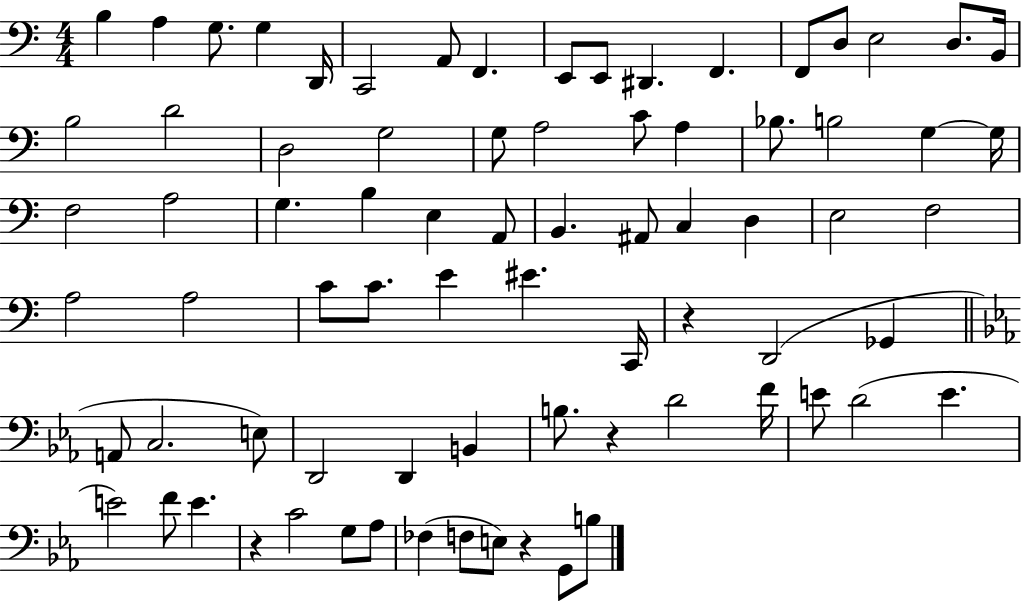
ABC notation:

X:1
T:
M:4/4
L:1/8
K:C clef=bass
B,2 A,2 G,3/2 G,2 D,,/2 | C,,4 A,, F,,3 | E,, E,, ^D,,3 F,,3 | F,, D, E,4 D,3/2 B,,/2 |
B,4 D4 | D,4 G,4 | G, A,4 C A,2 | _B,3/2 =B,4 G,2- G,/2 |
F,4 A,4 | G,3 B,2 E,2 A,, | B,,3 ^A,, C,2 D,2 | E,4 F,4 |
A,4 A,4 | C C3/2 E2 ^E3 C,,/2 | z2 (D,,4 _G,,2 ||
K:Eb clef=bass
=A,, C,6 =E,) | D,,4 D,,2 =B,,2 | =B,3/2 z2 D4 F/2 | =E (D4 =E3 |
=E4) F =E3 | z2 C4 G, A, | (_F,2 =F, =E,) z2 G,, =B, |]